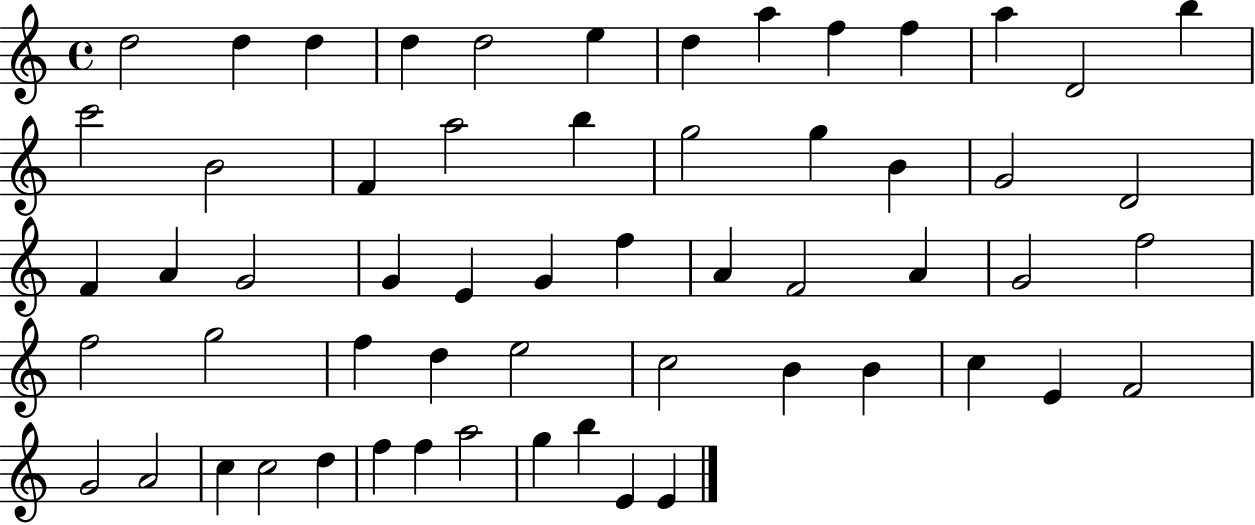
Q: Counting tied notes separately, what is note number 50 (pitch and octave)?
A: C5